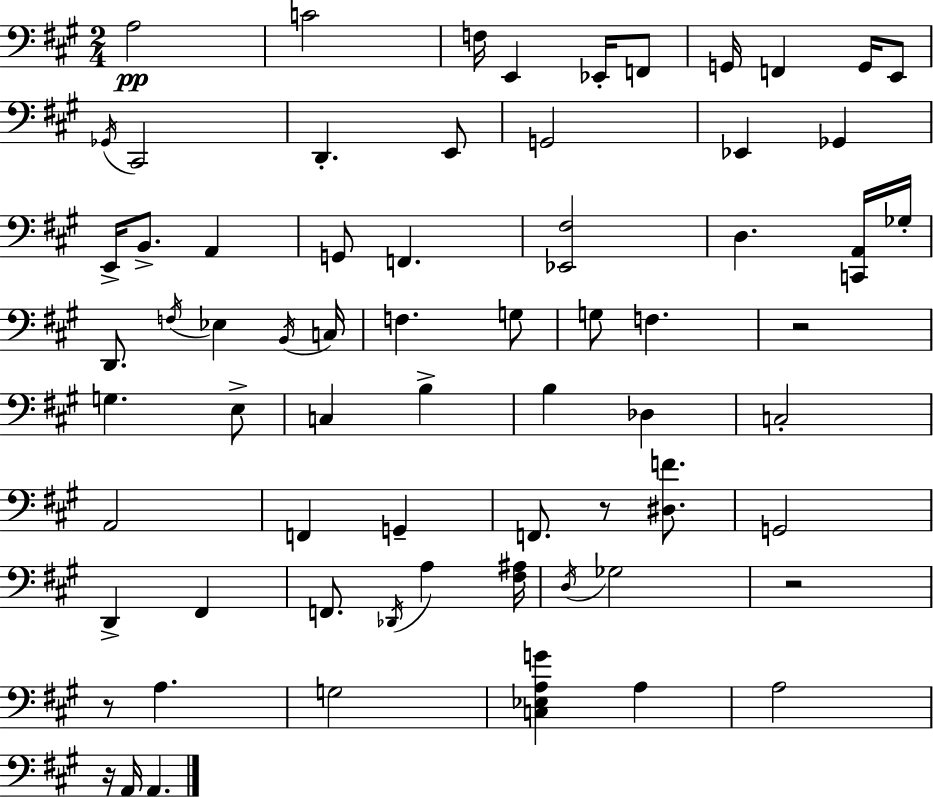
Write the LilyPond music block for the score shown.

{
  \clef bass
  \numericTimeSignature
  \time 2/4
  \key a \major
  a2\pp | c'2 | f16 e,4 ees,16-. f,8 | g,16 f,4 g,16 e,8 | \break \acciaccatura { ges,16 } cis,2 | d,4.-. e,8 | g,2 | ees,4 ges,4 | \break e,16-> b,8.-> a,4 | g,8 f,4. | <ees, fis>2 | d4. <c, a,>16 ges16-. | \break d,8. \acciaccatura { f16 } ees4 \acciaccatura { b,16 } c16 | f4. g8 | g8 f4. | r2 | \break g4. e8-> | c4 b4-> | b4 des4 | c2-. | \break a,2 | f,4 g,4-- | f,8. r8 <dis f'>8. | g,2 | \break d,4-> fis,4 | f,8. \acciaccatura { des,16 } a4 <fis ais>16 | \acciaccatura { d16 } ges2 | r2 | \break r8 a4. | g2 | <c ees a g'>4 a4 | a2 | \break r16 a,16 a,4. | \bar "|."
}